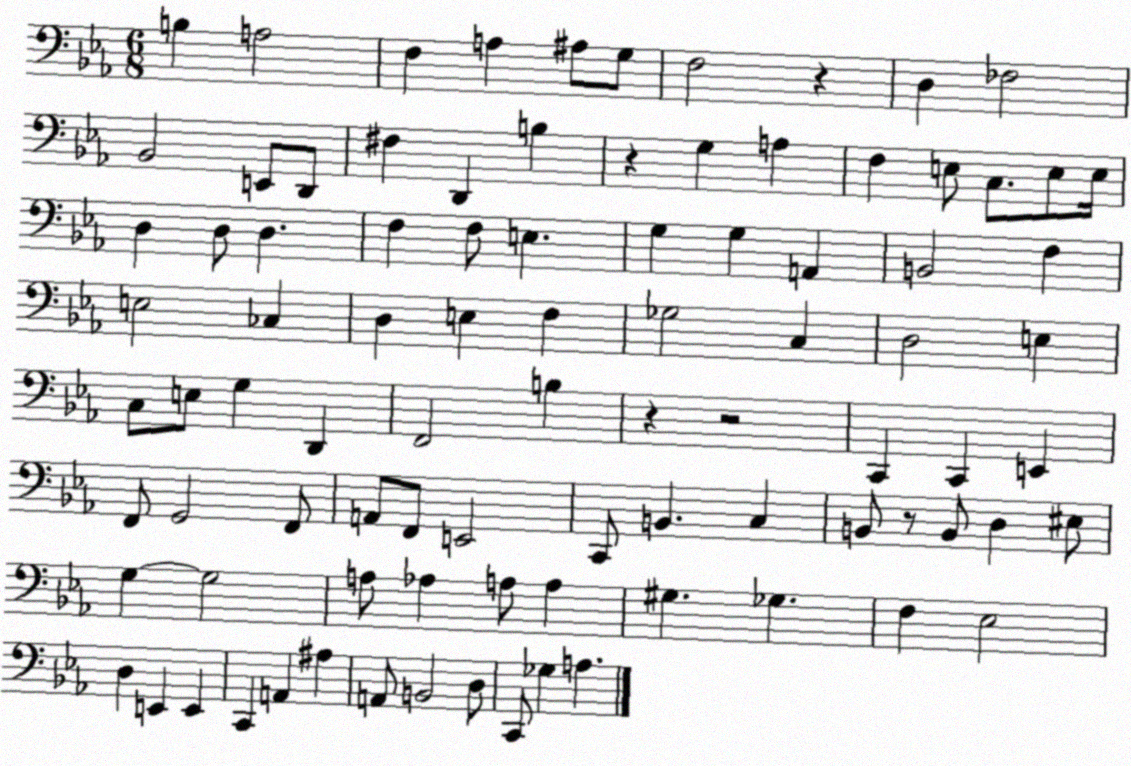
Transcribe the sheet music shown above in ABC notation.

X:1
T:
M:6/8
L:1/8
K:Eb clef=bass
=B,2 =A,4 | F,2 =A,2 ^A, G, | F,4 z2 | D,2 _F,4 |
B,,4 =E,, D,, | ^F,2 D,,2 =B,2 | z2 G,2 =A,2 | F,2 =E, C,3/2 =E, =E,/2 |
D,2 D, D,3 | F,2 F, =E,3 | G,2 G,2 =A,,2 | =B,,4 F,2 |
=E,4 _C,2 | D,2 =E,2 F,2 | _G,4 C,2 | D,4 =E,2 |
C, =E, G,2 D,,2 | F,,4 =B,2 | z2 z4 | C,,2 C,,2 =E,,2 |
F,, G,,4 F,, | =A,, F,, =E,,4 | C,, =B,,3 C,2 | =B,, z =B,, D,2 ^E, |
G,2- G,4 | =A, _A,2 =A, =A,2 | ^G,3 _G,3 | F,2 E,4 |
D,2 =E,,2 =E,,2 | C,,2 =A,,2 ^A,2 | =A,, =B,,4 D, | C,, _G,2 =A,3 |]